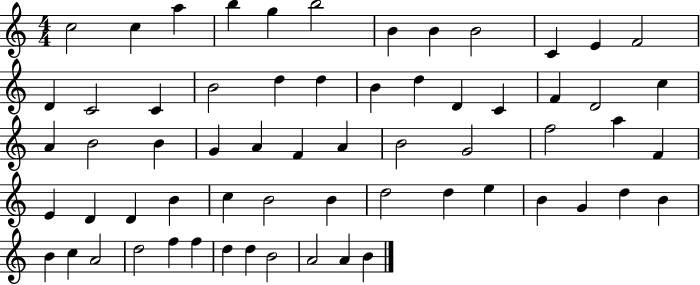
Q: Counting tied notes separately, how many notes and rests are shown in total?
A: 63